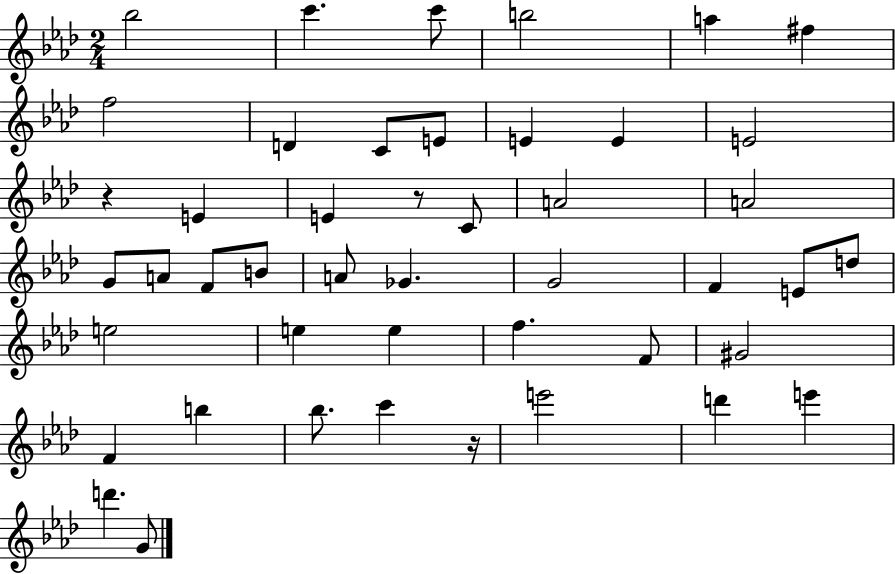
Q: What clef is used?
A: treble